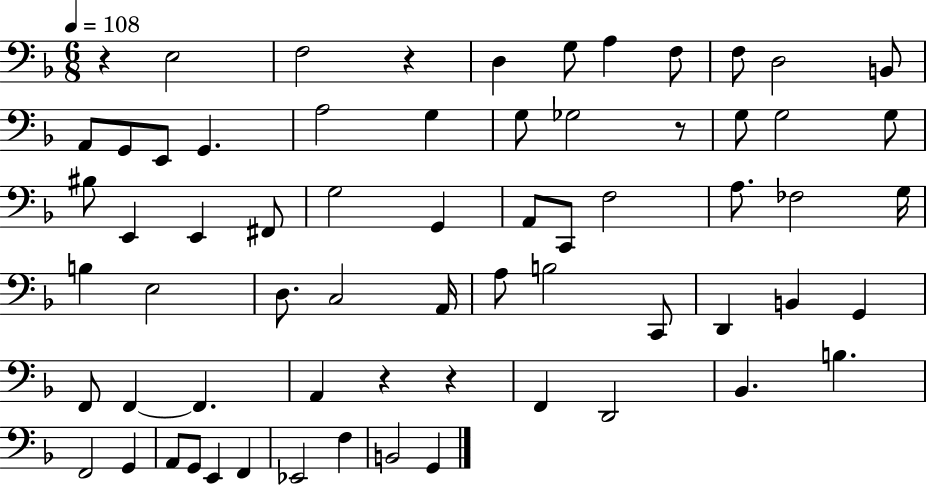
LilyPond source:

{
  \clef bass
  \numericTimeSignature
  \time 6/8
  \key f \major
  \tempo 4 = 108
  r4 e2 | f2 r4 | d4 g8 a4 f8 | f8 d2 b,8 | \break a,8 g,8 e,8 g,4. | a2 g4 | g8 ges2 r8 | g8 g2 g8 | \break bis8 e,4 e,4 fis,8 | g2 g,4 | a,8 c,8 f2 | a8. fes2 g16 | \break b4 e2 | d8. c2 a,16 | a8 b2 c,8 | d,4 b,4 g,4 | \break f,8 f,4~ f,4. | a,4 r4 r4 | f,4 d,2 | bes,4. b4. | \break f,2 g,4 | a,8 g,8 e,4 f,4 | ees,2 f4 | b,2 g,4 | \break \bar "|."
}